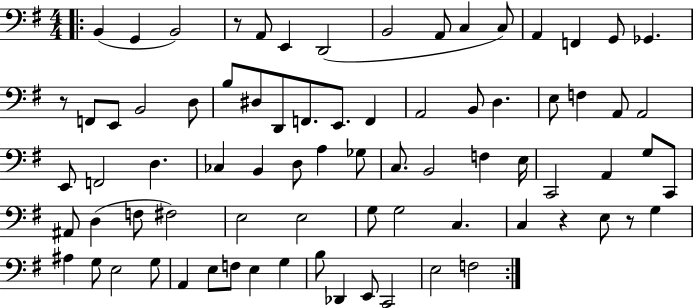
B2/q G2/q B2/h R/e A2/e E2/q D2/h B2/h A2/e C3/q C3/e A2/q F2/q G2/e Gb2/q. R/e F2/e E2/e B2/h D3/e B3/e D#3/e D2/e F2/e. E2/e. F2/q A2/h B2/e D3/q. E3/e F3/q A2/e A2/h E2/e F2/h D3/q. Cb3/q B2/q D3/e A3/q Gb3/e C3/e. B2/h F3/q E3/s C2/h A2/q G3/e C2/e A#2/e D3/q F3/e F#3/h E3/h E3/h G3/e G3/h C3/q. C3/q R/q E3/e R/e G3/q A#3/q G3/e E3/h G3/e A2/q E3/e F3/e E3/q G3/q B3/e Db2/q E2/e C2/h E3/h F3/h